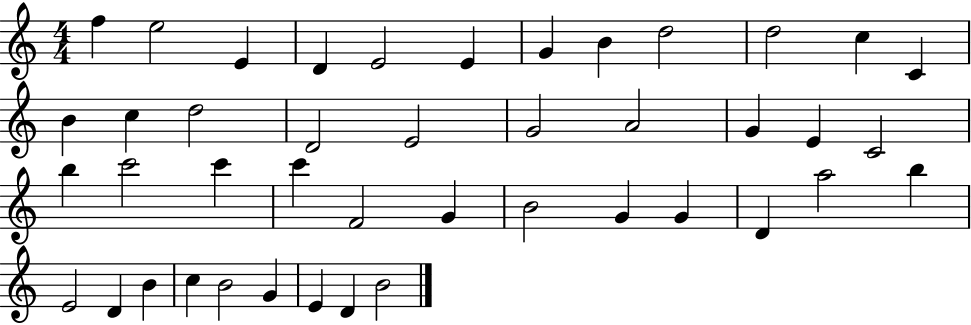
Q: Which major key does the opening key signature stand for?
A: C major